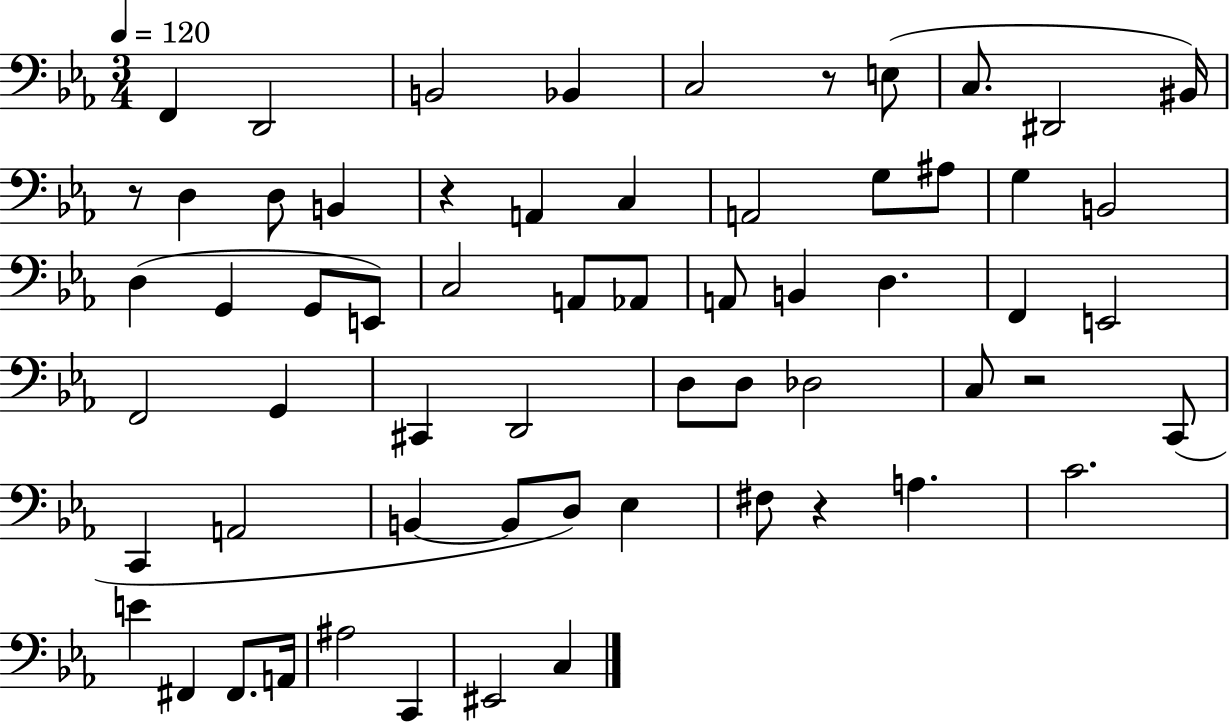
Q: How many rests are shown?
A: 5